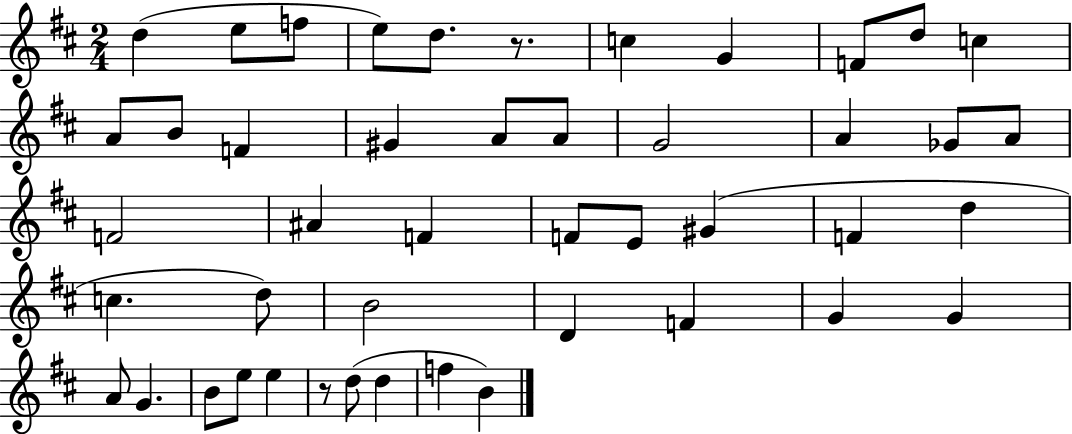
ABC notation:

X:1
T:
M:2/4
L:1/8
K:D
(d2 e =f | e) d3/2 z3/2 | =c2 G2 | =F d =c2 |
A B =F2 | ^G2 A A | G4 | A2 _G A |
=F4 | ^A2 =F2 | =F E (^G2 | =F2 d2 |
=c3 d) | B4 | D2 =F2 | G2 G2 |
A G3 | B e e2 | z (d d2 | =f2 B2) |]